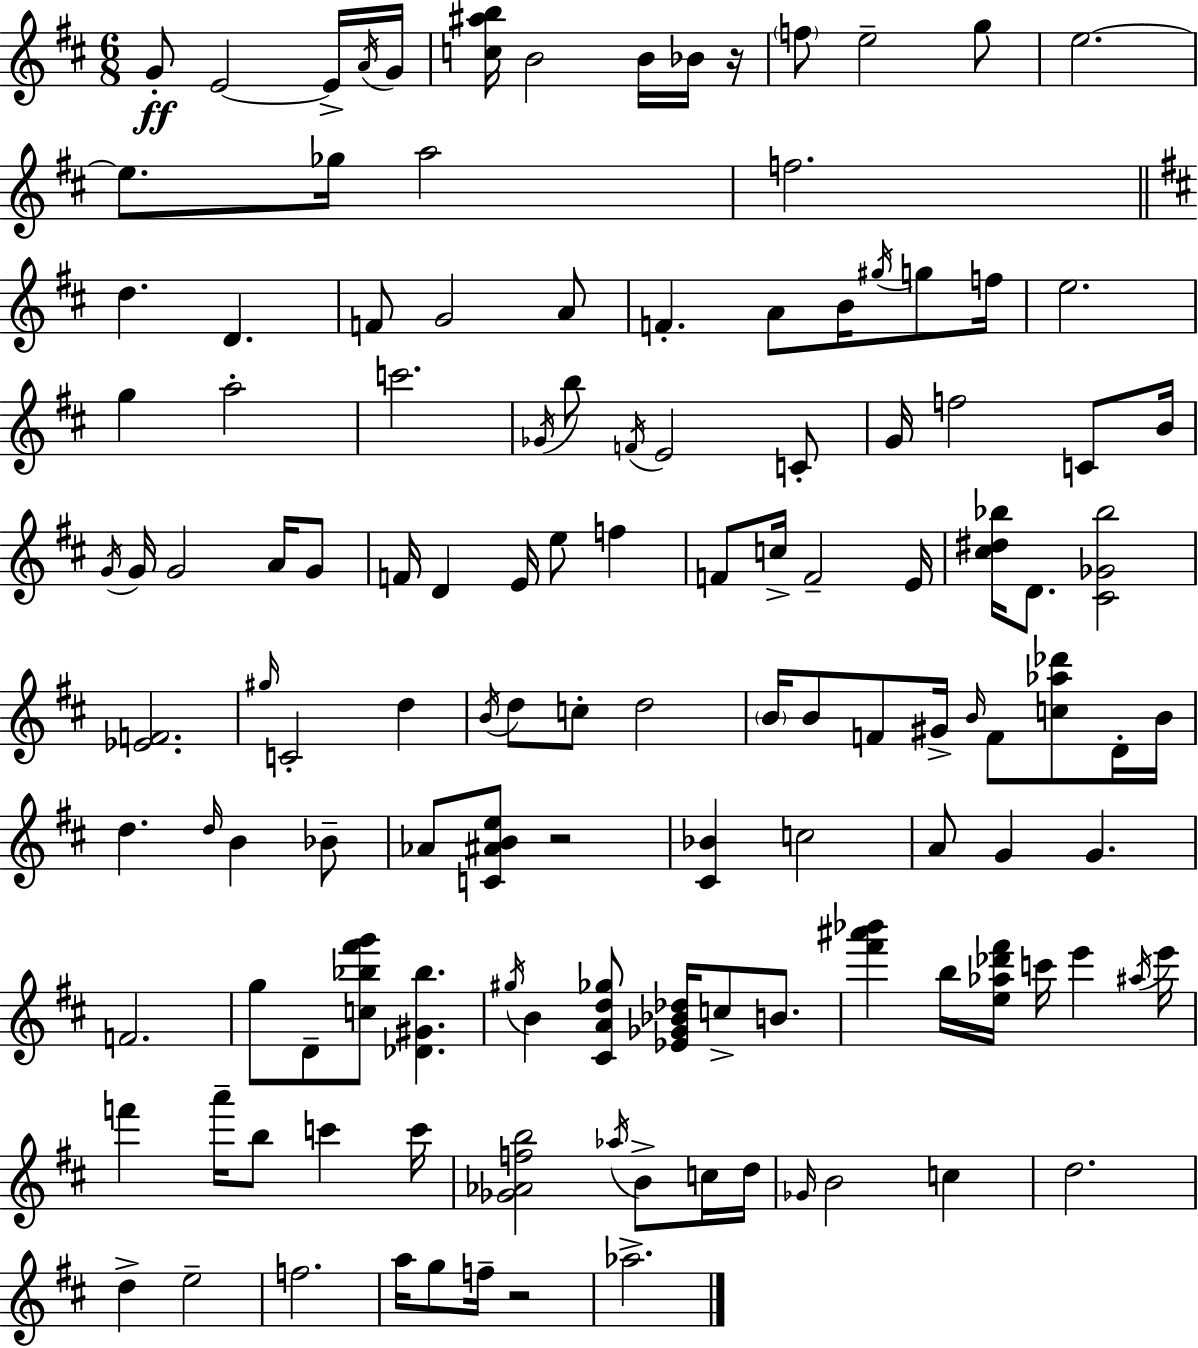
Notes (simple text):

G4/e E4/h E4/s {A4/s} G4/s [C5,A#5,B5]/s B4/h B4/s Bb4/s R/s F5/e E5/h G5/e E5/h. E5/e. Gb5/s A5/h F5/h. D5/q. D4/q. F4/e G4/h A4/e F4/q. A4/e B4/s {G#5/s} G5/e F5/s E5/h. G5/q A5/h C6/h. {Gb4/s} B5/e {F4/s} E4/h C4/e G4/s F5/h C4/e B4/s {G4/s} G4/s G4/h A4/s G4/e F4/s D4/q E4/s E5/e F5/q F4/e C5/s F4/h E4/s [C#5,D#5,Bb5]/s D4/e. [C#4,Gb4,Bb5]/h [Eb4,F4]/h. {G#5/s} C4/h D5/q {B4/s} D5/e C5/e D5/h B4/s B4/e F4/e G#4/s {B4/s} F4/e [C5,Ab5,Db6]/e D4/s B4/s D5/q. {D5/s} B4/q Bb4/e Ab4/e [C4,A#4,B4,E5]/e R/h [C#4,Bb4]/q C5/h A4/e G4/q G4/q. F4/h. G5/e D4/e [C5,Bb5,F#6,G6]/e [Db4,G#4,Bb5]/q. {G#5/s} B4/q [C#4,A4,D5,Gb5]/e [Eb4,Gb4,Bb4,Db5]/s C5/e B4/e. [F#6,A#6,Bb6]/q B5/s [E5,Ab5,Db6,F#6]/s C6/s E6/q {A#5/s} E6/s F6/q A6/s B5/e C6/q C6/s [Gb4,Ab4,F5,B5]/h {Ab5/s} B4/e C5/s D5/s {Gb4/s} B4/h C5/q D5/h. D5/q E5/h F5/h. A5/s G5/e F5/s R/h Ab5/h.